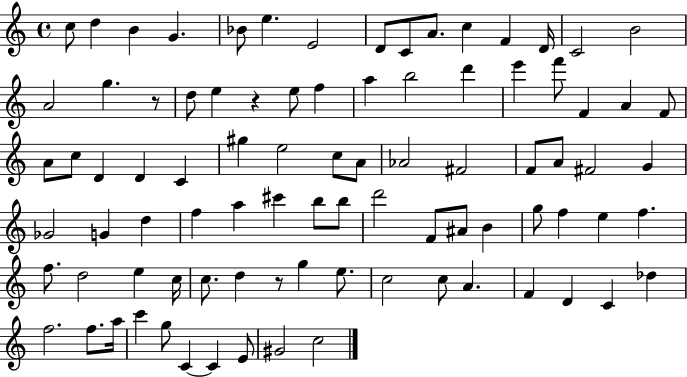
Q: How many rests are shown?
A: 3